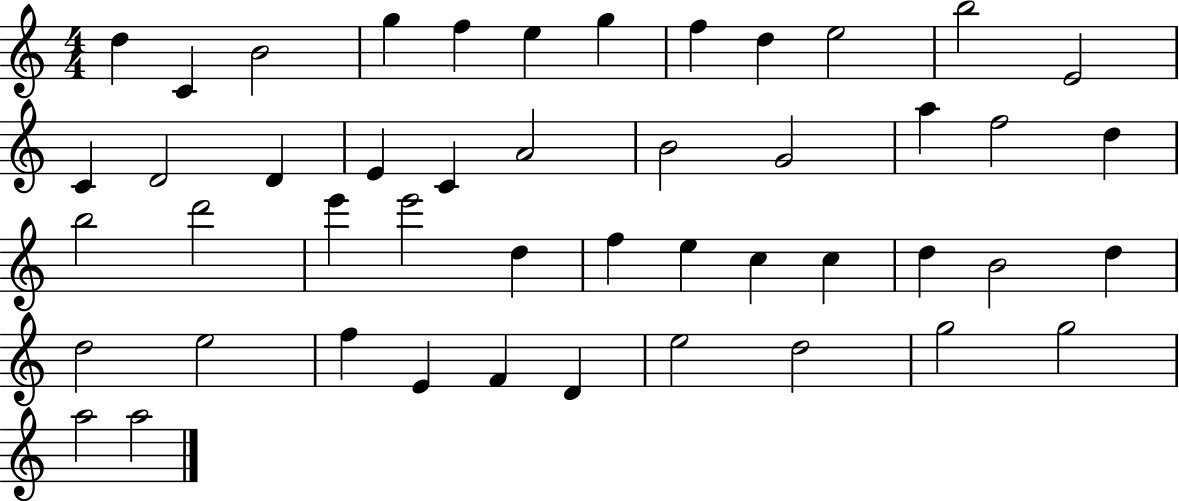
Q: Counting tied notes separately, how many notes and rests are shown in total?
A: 47